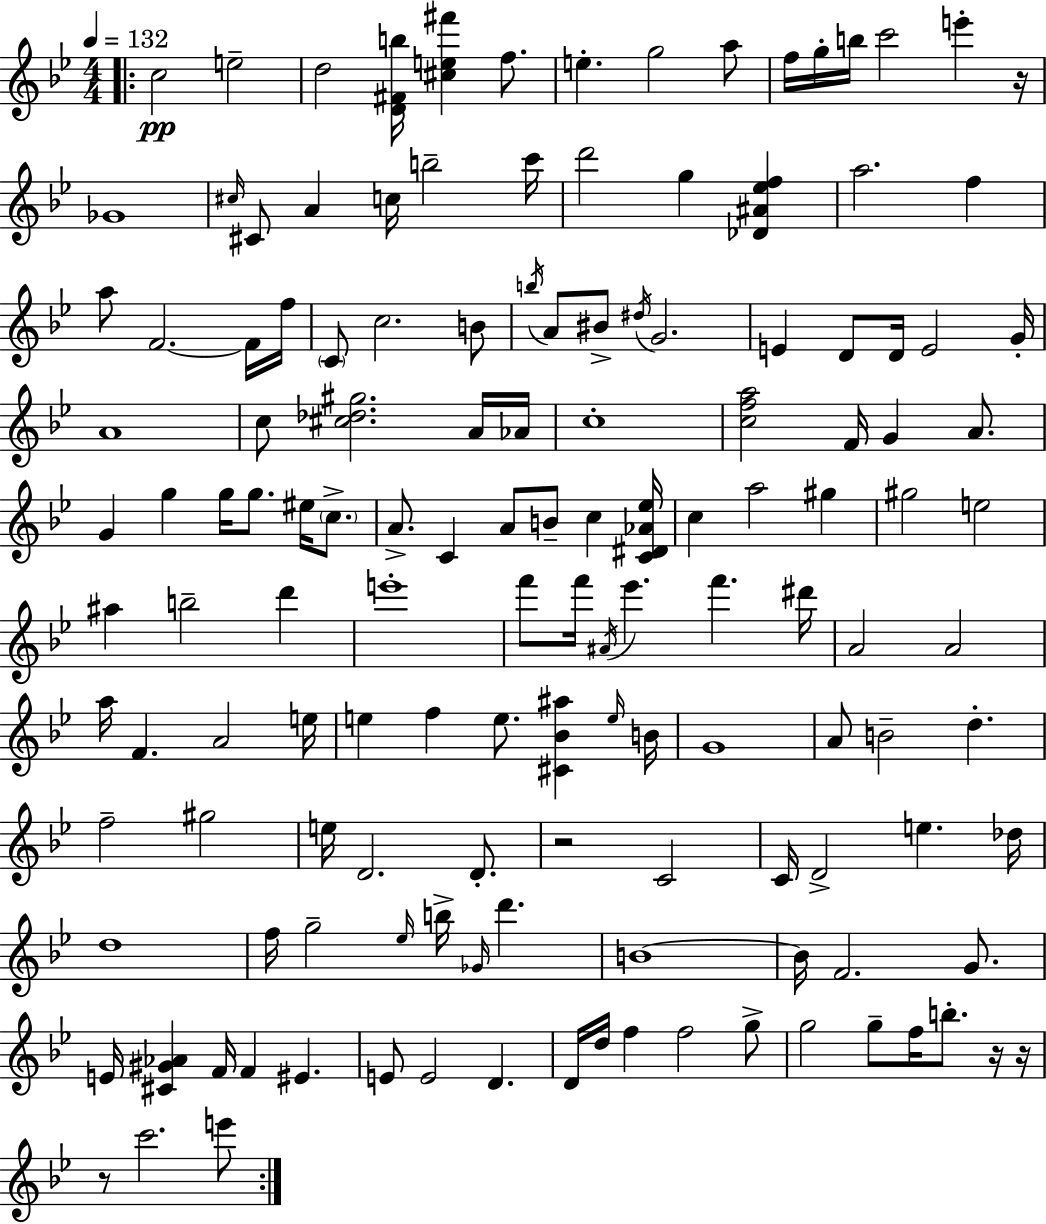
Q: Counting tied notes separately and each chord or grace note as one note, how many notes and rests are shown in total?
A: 141